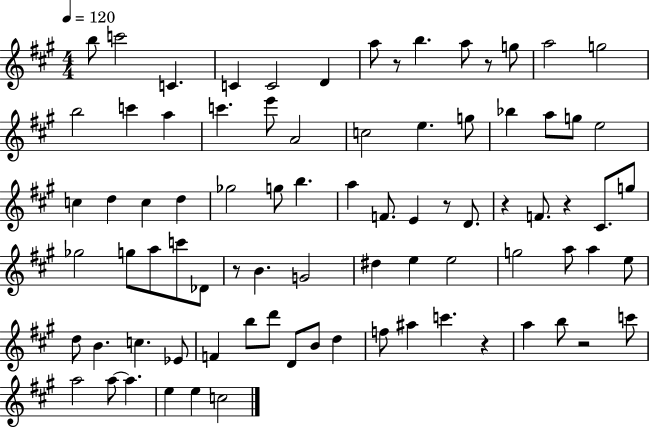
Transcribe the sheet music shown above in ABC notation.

X:1
T:
M:4/4
L:1/8
Q:1/4=120
K:A
b =c'4 =C3 | =C2 =C4 D2 | a z b3 a z =g | a4 =g4 |
b4 =c'2 a2 | =c'3 e' A4 | =c4 e3 =g | _b2 a =g e4 |
=c2 d2 =c2 d2 | _g4 =g b3 | a2 =F3/2 E2 z D3/2 | z2 =F3/2 z2 C3/2 =g |
_g4 =g a =c' _D | z B3 =G4 | ^d2 e2 e4 | =g4 a a2 e |
d B3 =c3 _E | =F2 b d' D B d2 | =f ^a2 =c'3 z2 | a2 b z4 =c' |
a4 a- a3 | e2 e2 =c4 |]